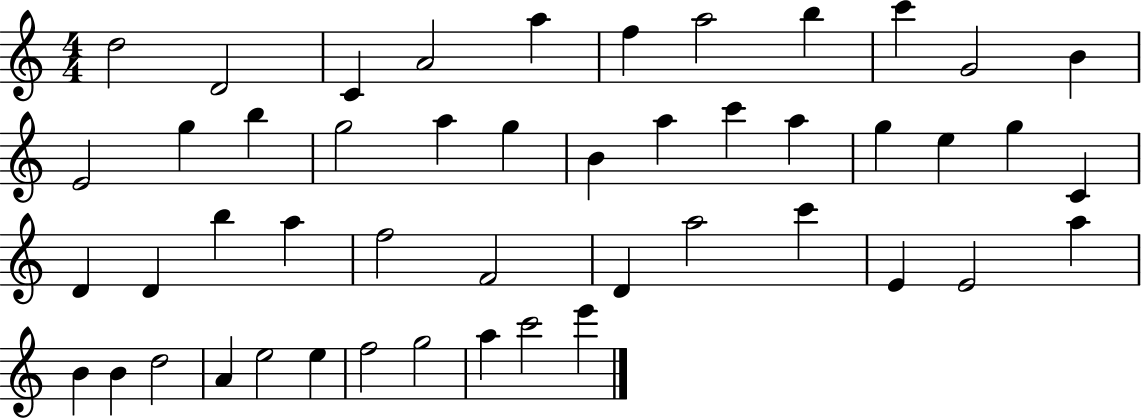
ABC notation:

X:1
T:
M:4/4
L:1/8
K:C
d4 D4 | C2 A4 a2 | f2 a4 b2 | c'2 G4 B2 |
E4 g2 b2 | g4 a2 g2 | B2 a2 c'2 a2 | g2 e2 g2 C2 |
D2 D2 b2 a2 | f4 F4 | D2 a4 c'2 | E2 E4 a2 |
B2 B2 d4 | A2 e4 e2 | f4 g4 | a2 c'4 e'2 |]